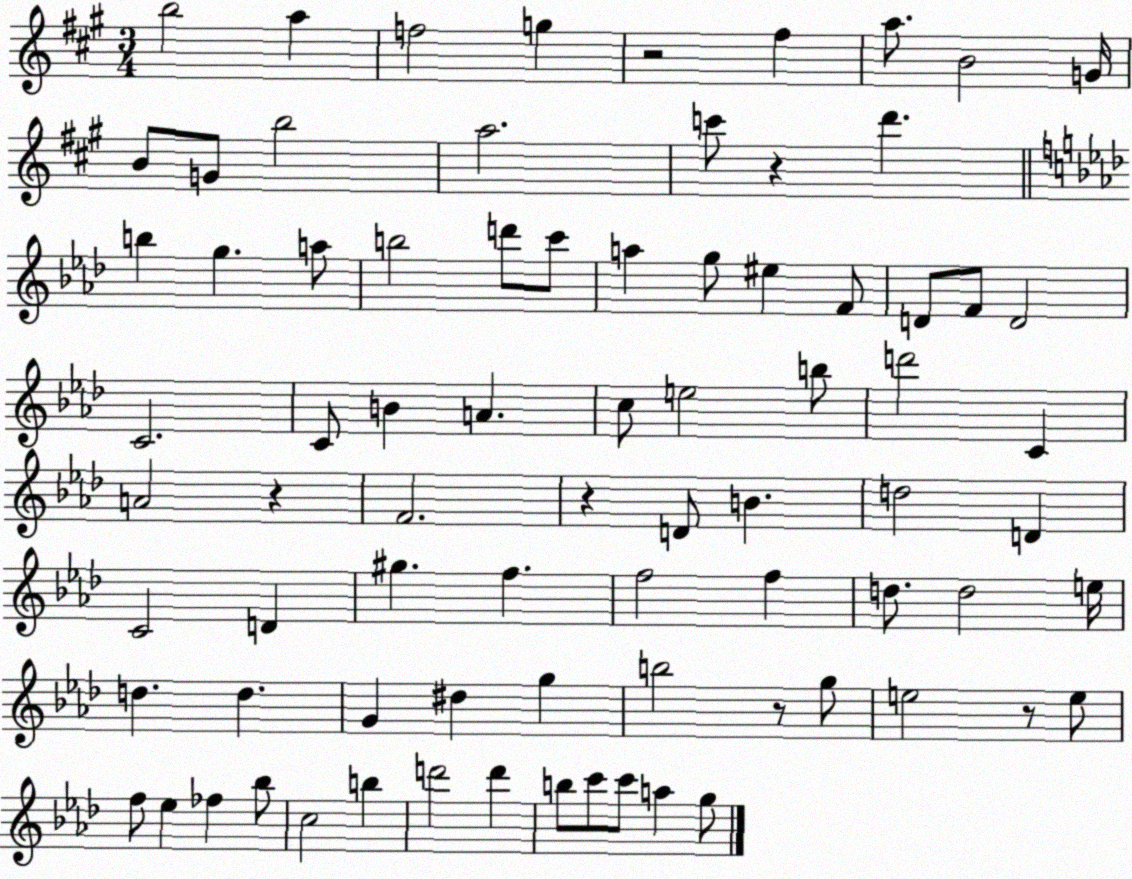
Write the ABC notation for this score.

X:1
T:
M:3/4
L:1/8
K:A
b4 a2 | =f4 =g2 | z4 f2 | a3/2 B4 =G/2 |
B =G b4 | a6 | =c' z2 d'3 ||
K:Fm
=b2 g3 =a | =b4 =d' c' | =a2 g ^e2 F | =D F =D4 |
C6 | C =B2 =A3 | c =e4 =b | =d'4 C2 |
=A4 z2 | F6 | z2 =D =B3 | =d4 =D2 |
C4 =D2 | ^g3 f3 | f4 f2 | =d3/2 =d4 =e/2 |
=d3 =d3 | G2 ^d2 g2 | =b4 z g | =e4 z =e |
f e2 _f2 b | c4 =b2 | =d'4 =d'2 | =b c' c' =a2 g |]